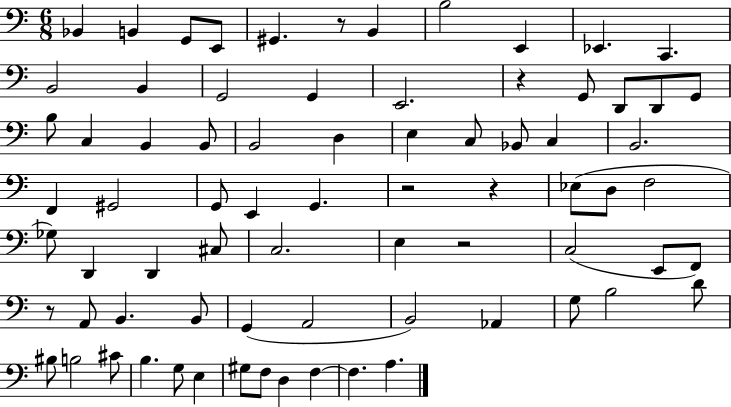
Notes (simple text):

Bb2/q B2/q G2/e E2/e G#2/q. R/e B2/q B3/h E2/q Eb2/q. C2/q. B2/h B2/q G2/h G2/q E2/h. R/q G2/e D2/e D2/e G2/e B3/e C3/q B2/q B2/e B2/h D3/q E3/q C3/e Bb2/e C3/q B2/h. F2/q G#2/h G2/e E2/q G2/q. R/h R/q Eb3/e D3/e F3/h Gb3/e D2/q D2/q C#3/e C3/h. E3/q R/h C3/h E2/e F2/e R/e A2/e B2/q. B2/e G2/q A2/h B2/h Ab2/q G3/e B3/h D4/e B#3/e B3/h C#4/e B3/q. G3/e E3/q G#3/e F3/e D3/q F3/q F3/q. A3/q.